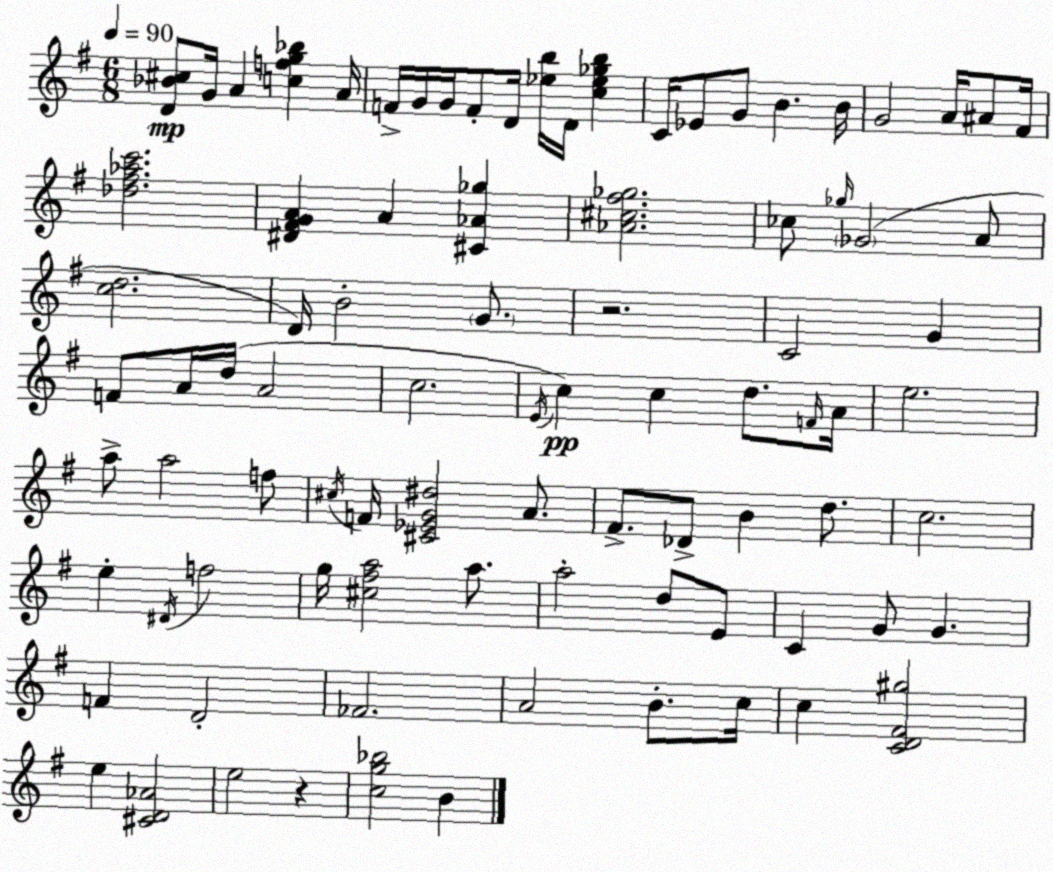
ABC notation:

X:1
T:
M:6/8
L:1/8
Q:1/4=90
K:Em
!mp![D_B^c] G/2 A2 [=c=fg_b]2 A/2 | !accent!=F/2 G/2 G/2 .=F D/2 [_eb]/2 D/2 [c_e_gb]2 | C/2 _E G B3 B/2 | G4 A/2 ^A F/2 |
[_df_ac']6 | [^DFGA]2 A2 [^C_A_g]2 | [_A^cf_g]6 | _c {_g/2} (_G4 A |
[cd]6 | D/2) .B4 G3/2 | z6 | C4 G2 |
=F A/2 (d/2 A4 | c6 | {/E/2} !pp!c2) c2 d3/2 {=F/2} A/2 | e6 |
!accent!a a4 =f | {/^c/2} =F/2 [^C_EG^d]4 A3/2 | !accent!F3/2 !accent!_D B2 =d3/2 | c6 |
.e2 {/^D/2} =f4 | g/2 [^cfa]4 a3/2 | .a4 d E | C2 G G3 |
=F2 .D4 | _F6 | A4 .B3/2 c/2 | c2 [CDF^g]4 |
e2 [^CD_A]4 | e4 z2 | [cg_b]4 =B2 |]